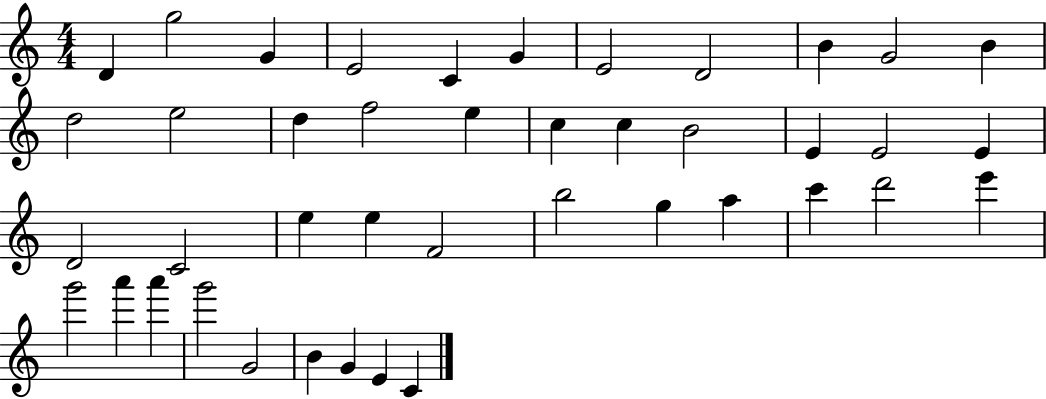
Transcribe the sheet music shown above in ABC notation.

X:1
T:
M:4/4
L:1/8
K:C
D2 g4 G2 | E4 C2 G2 | E4 D4 | B2 G4 B2 |
d4 e4 | d2 f4 e2 | c2 c2 B4 | E2 E4 E2 |
D4 C4 | e2 e2 F4 | b4 g2 a2 | c'2 d'4 e'2 |
g'4 a'2 a'2 | g'4 G4 | B2 G2 E2 C2 |]